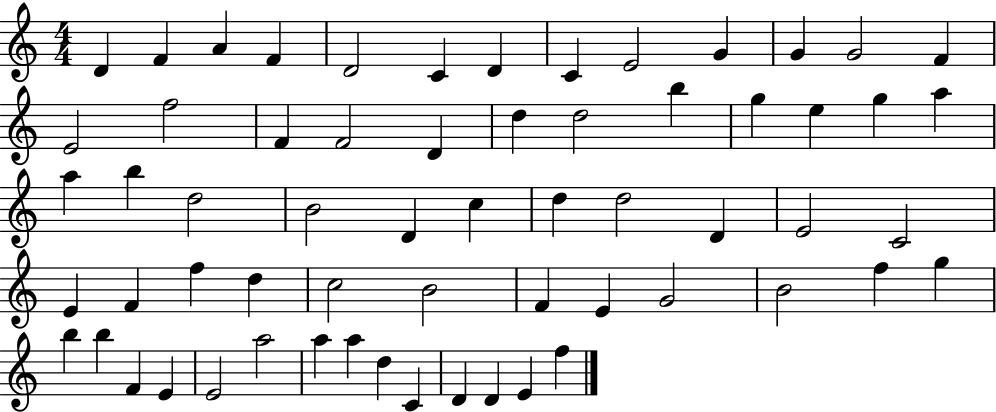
X:1
T:
M:4/4
L:1/8
K:C
D2 F2 A2 F2 | D4 C2 D2 | C2 E4 G2 | G2 G4 F2 |
E4 f4 | F2 F4 D2 | d2 d4 b2 | g2 e2 g2 a2 |
a2 b2 d4 | B4 D2 c2 | d2 d4 D2 | E4 C4 |
E2 F2 f2 d2 | c4 B4 | F2 E2 G4 | B4 f2 g2 |
b2 b2 F2 E2 | E4 a4 | a2 a2 d2 C2 | D2 D2 E2 f2 |]